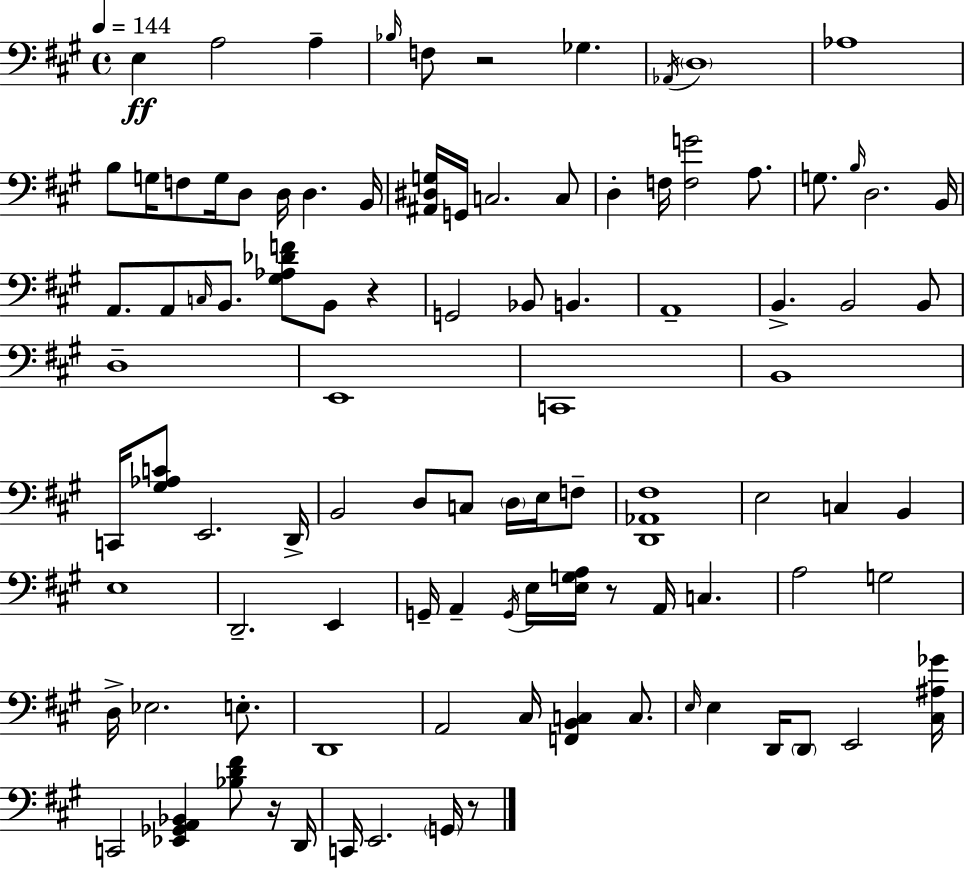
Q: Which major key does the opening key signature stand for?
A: A major